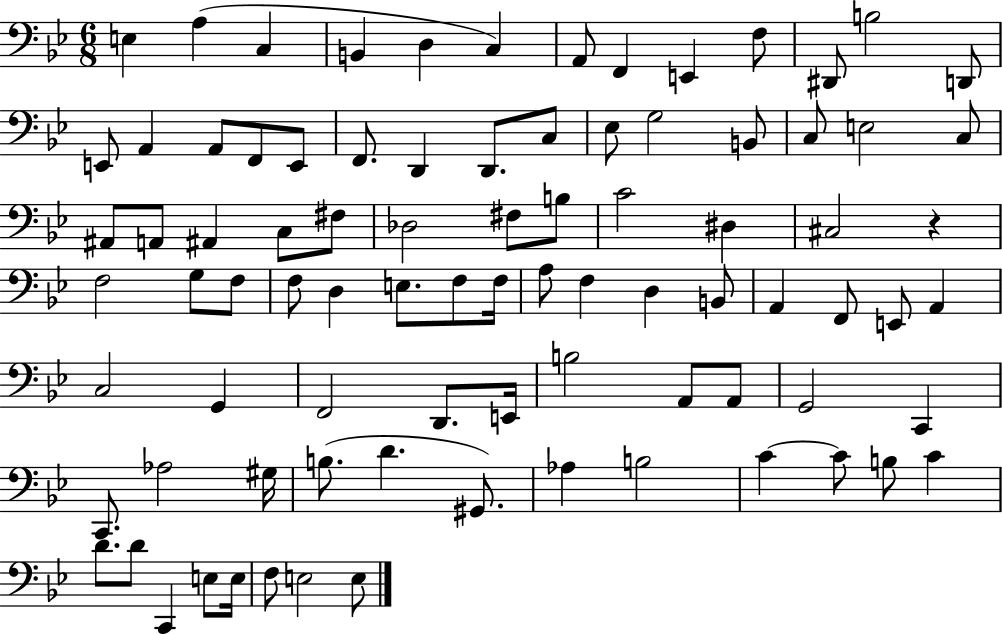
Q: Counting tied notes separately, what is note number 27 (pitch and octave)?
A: E3